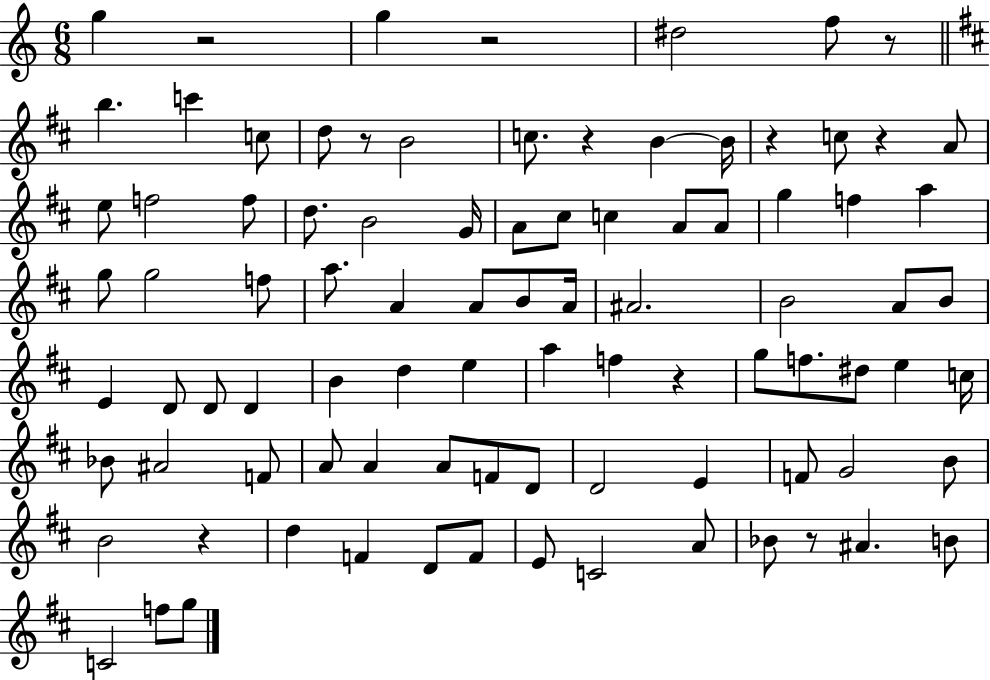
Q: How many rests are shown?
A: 10